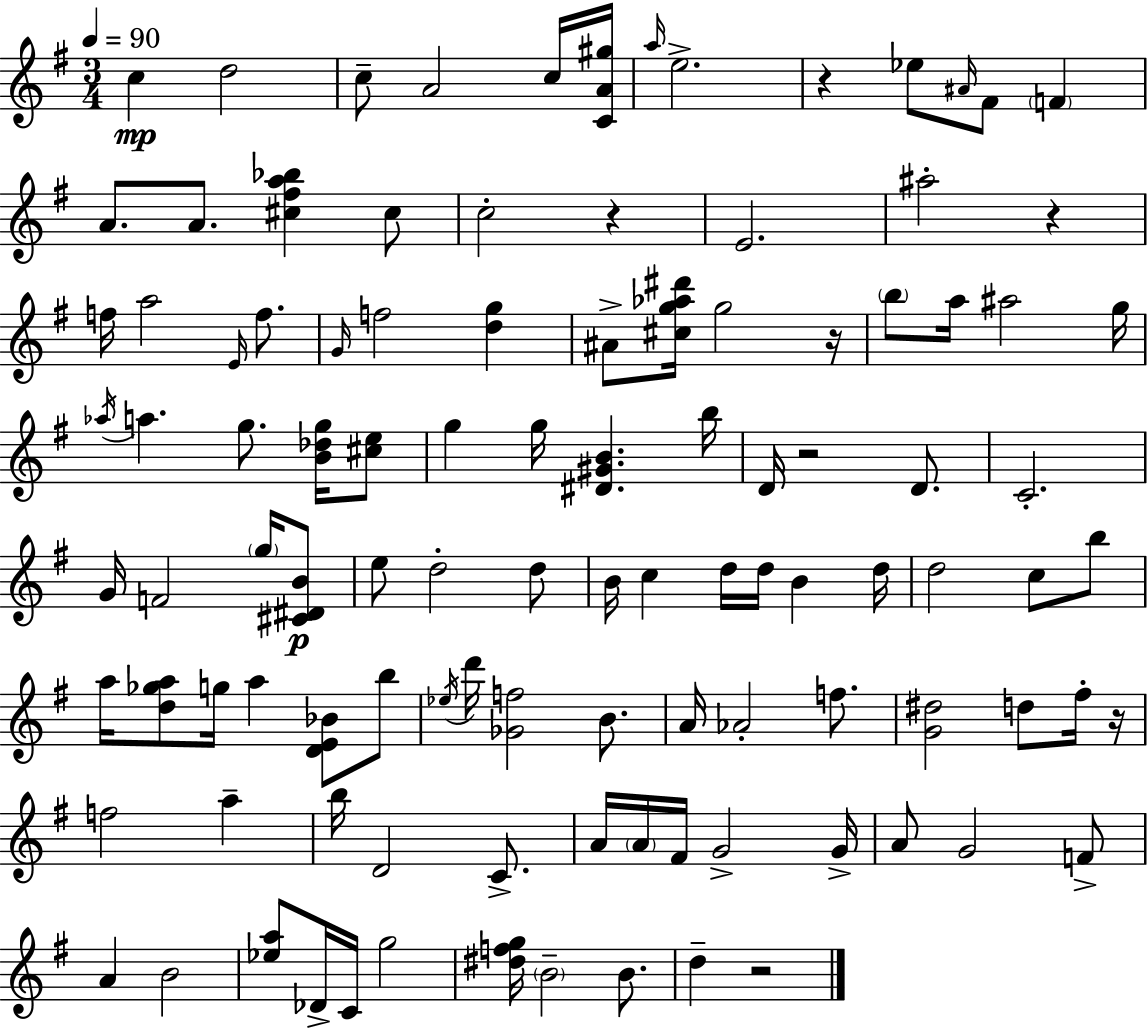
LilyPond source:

{
  \clef treble
  \numericTimeSignature
  \time 3/4
  \key g \major
  \tempo 4 = 90
  c''4\mp d''2 | c''8-- a'2 c''16 <c' a' gis''>16 | \grace { a''16 } e''2.-> | r4 ees''8 \grace { ais'16 } fis'8 \parenthesize f'4 | \break a'8. a'8. <cis'' fis'' a'' bes''>4 cis''8 | c''2-. r4 | e'2. | ais''2-. r4 | \break f''16 a''2 \grace { e'16 } f''8. | \grace { g'16 } f''2 <d'' g''>4 | ais'8-> <cis'' g'' aes'' dis'''>16 g''2 r16 | \parenthesize b''8 a''16 ais''2 g''16 | \break \acciaccatura { aes''16 } a''4. g''8. <b' des'' g''>16 <cis'' e''>8 | g''4 g''16 <dis' gis' b'>4. b''16 | d'16 r2 d'8. | c'2.-. | \break g'16 f'2 \parenthesize g''16 <cis' dis' b'>8\p | e''8 d''2-. d''8 | b'16 c''4 d''16 d''16 b'4 d''16 | d''2 c''8 b''8 | \break a''16 <d'' ges'' a''>8 g''16 a''4 <d' e' bes'>8 b''8 | \acciaccatura { ees''16 } d'''16 <ges' f''>2 b'8. | a'16 aes'2-. f''8. | <g' dis''>2 d''8 fis''16-. r16 | \break f''2 a''4-- | b''16 d'2 c'8.-> | a'16 \parenthesize a'16 fis'16 g'2-> g'16-> | a'8 g'2 f'8-> | \break a'4 b'2 | <ees'' a''>8 des'16-> c'16 g''2 | <dis'' f'' g''>16 \parenthesize b'2-- b'8. | d''4-- r2 | \break \bar "|."
}